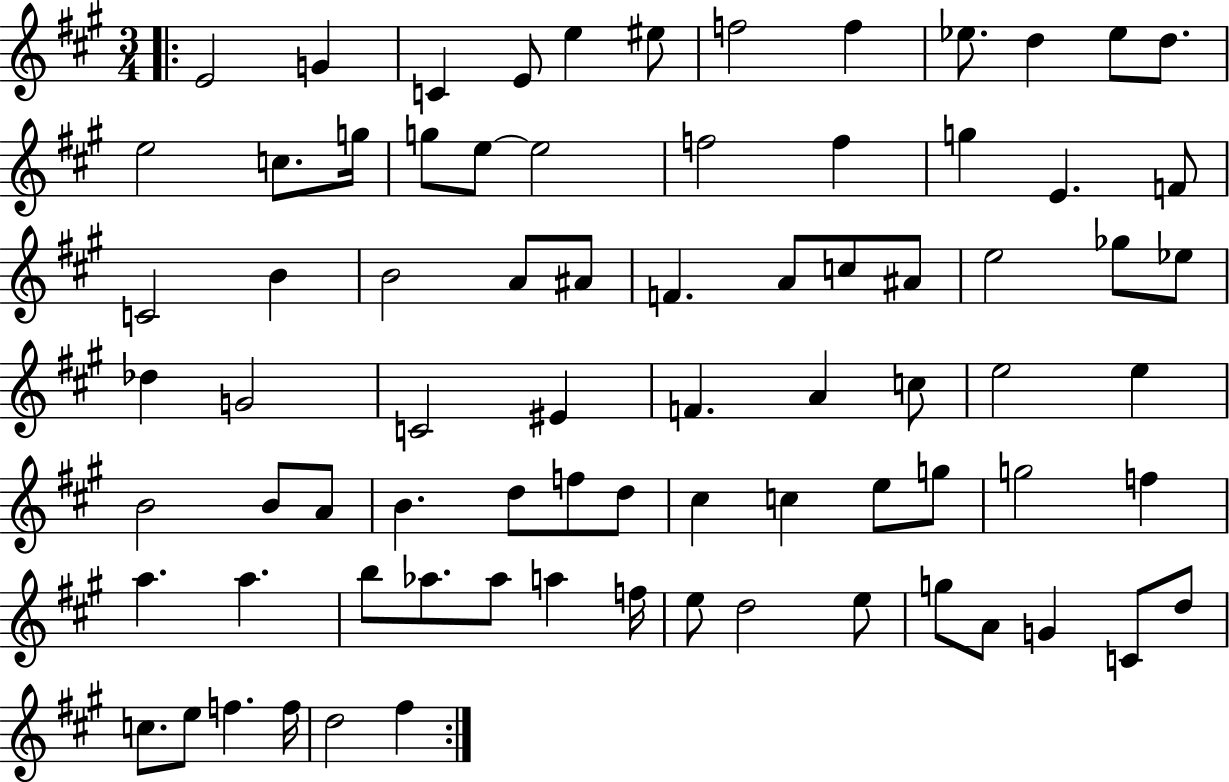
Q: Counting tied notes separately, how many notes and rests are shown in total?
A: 78